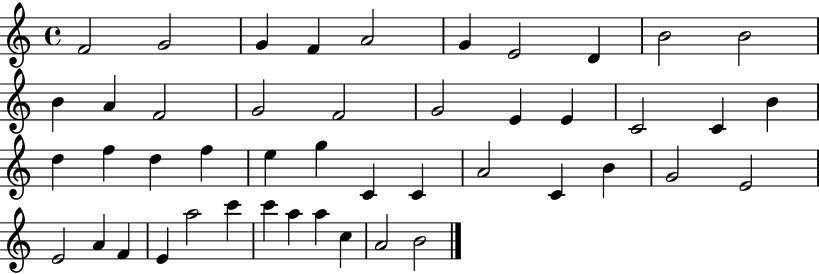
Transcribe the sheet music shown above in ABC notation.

X:1
T:
M:C
L:1/8
K:C
F4 G4 | G2 F2 A4 | G2 E4 D2 | B4 B4 |
B2 A2 F4 | G4 F4 | G4 E2 E2 | C4 C2 B2 |
d2 f2 d2 f2 | e2 g2 C2 C2 | A4 C2 B2 | G4 E4 |
E4 A2 F2 | E2 a4 c'2 | c'2 a2 a2 c2 | A4 B4 |]